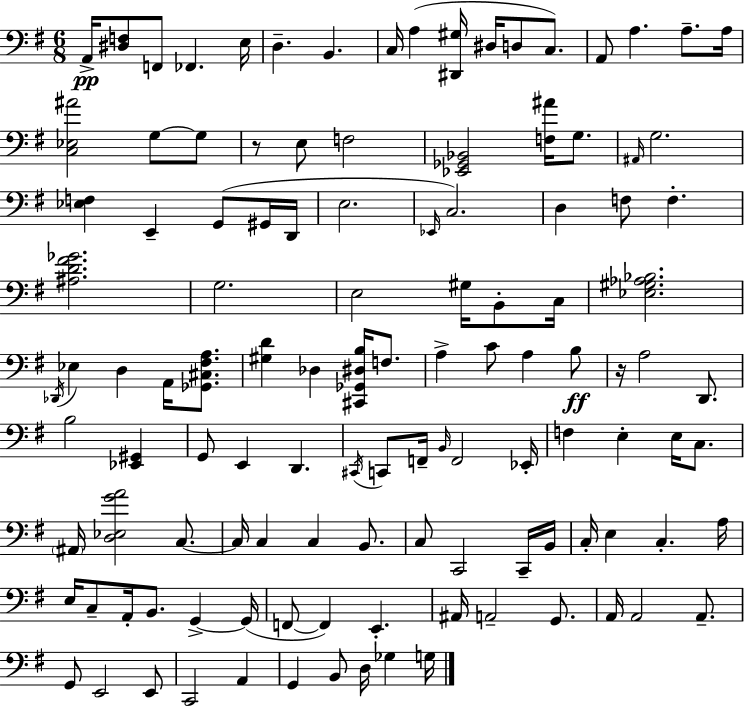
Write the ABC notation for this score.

X:1
T:
M:6/8
L:1/8
K:Em clef=bass
!pp!!accent!A,,/2 [^D,=F,] =F,, _F,,3 E,/2 | !tenuto!D,3 B,,3 | C,/2 (A,2 [^D,,^G,]/2 ^D,/2 =D, C,3/2) | A,, A,3 !tenuto!A,3/2 A,/2 |
[C,_E,^A]4 G,- G, | z E, =F,4 | [_E,,_G,,_B,,]4 [=F,^A]/2 =G,3/2 | {^A,,/2} G,6 |
[_E,=F,]2 !tenuto!=E,,2 (G,, ^G,,/2 D,,/2 | E,6 | {_E,,/2} C,6) | D,2 =F, .=F,3 |
[^A,DF_G]6 | G,6 | E,4 ^G,/2 .B,, C,/2 | [_E,^G,_A,_B,]6 |
{/_D,,/2} _E,2 =D,2 A,,/2 [_G,,^C,F,A,]3/2 | [^G,D]2 _D,2 [^C,,_G,,^D,B,]/2 =F,3/2 | !accent!A,2 C A,2 !ff!B, | z/2 A,4 D,,3/2 |
B,4 [_E,,^G,,]2 | G,, E,,2 D,,3 | {/^C,,/2} =C,, !tenuto!=F,,/2 {B,,/2} =F,,4 ._E,,/2 | =F,2 .E,2 E,/2 C,3/2 |
^A,,/2 [D,_E,G=A]4 C,3/2- | C,/2 C,2 C,2 B,,3/2 | C, C,,4 !tenuto!C,,/2 B,,/2 | .C,/2 E,2 .C,3 A,/2 |
E,/2 !tenuto!C, .A,,/2 B,,3/2 !accent!G,,2- (G,,/2 | =F,,- =F,,2) .E,,3 | ^A,,/2 !tenuto!=A,,4 G,,3/2 | A,,/2 A,,4 !tenuto!A,,3/2 |
G,, E,,4 E,, | C,,4 A,,2 | G,,2 B,, D,/2 _G,2 =G,/2 |]